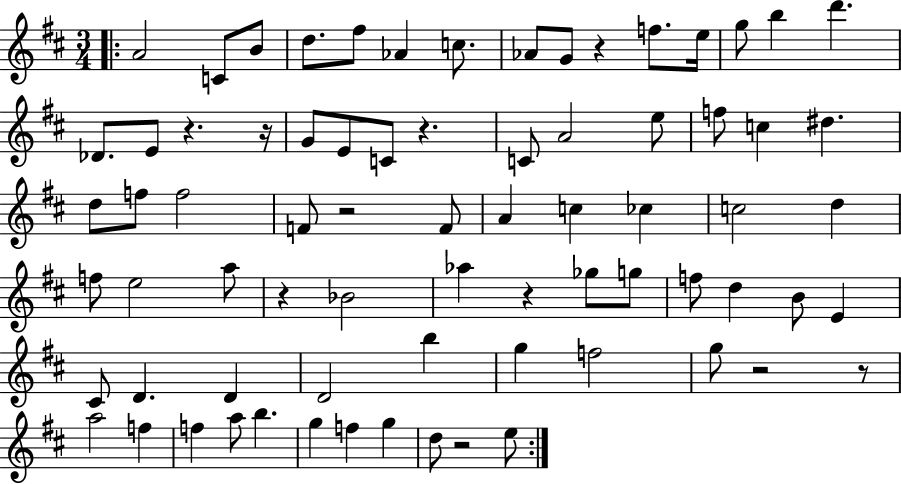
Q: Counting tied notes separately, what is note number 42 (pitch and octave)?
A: G5